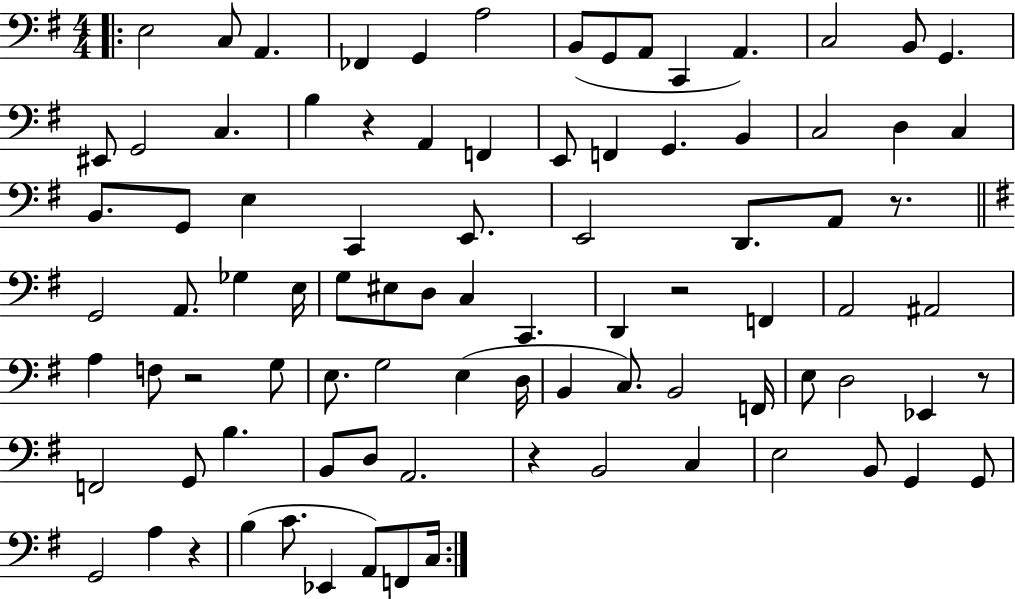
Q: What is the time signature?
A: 4/4